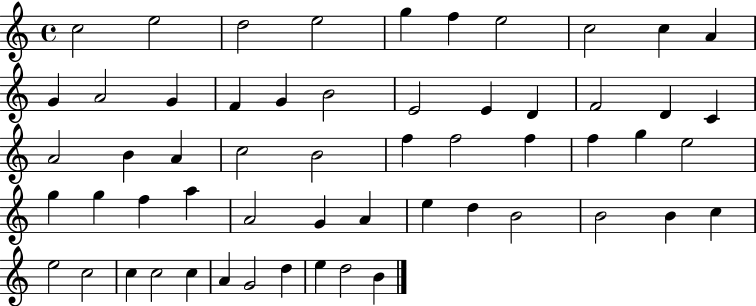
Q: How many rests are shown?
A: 0